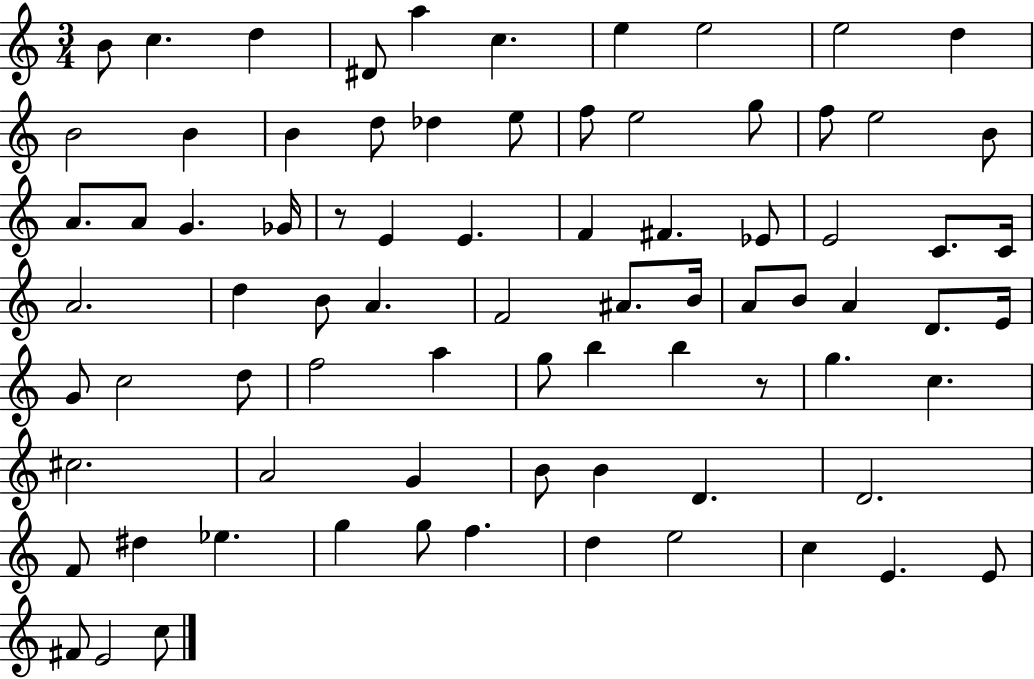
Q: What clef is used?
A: treble